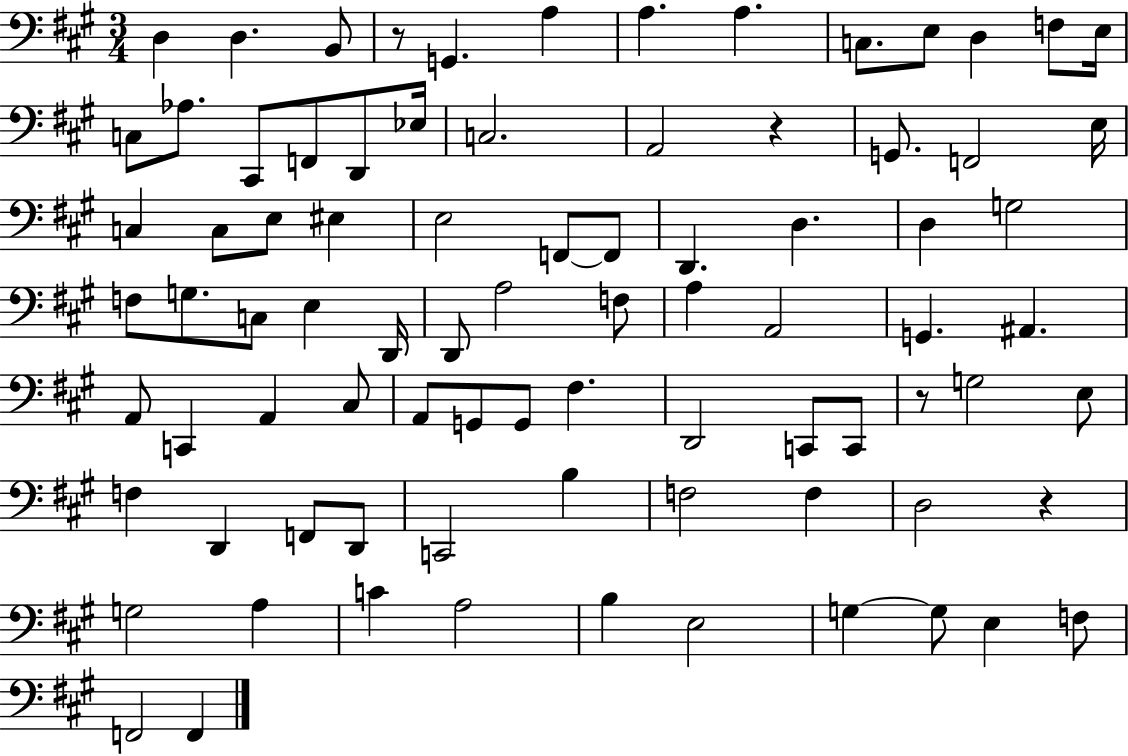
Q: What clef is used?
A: bass